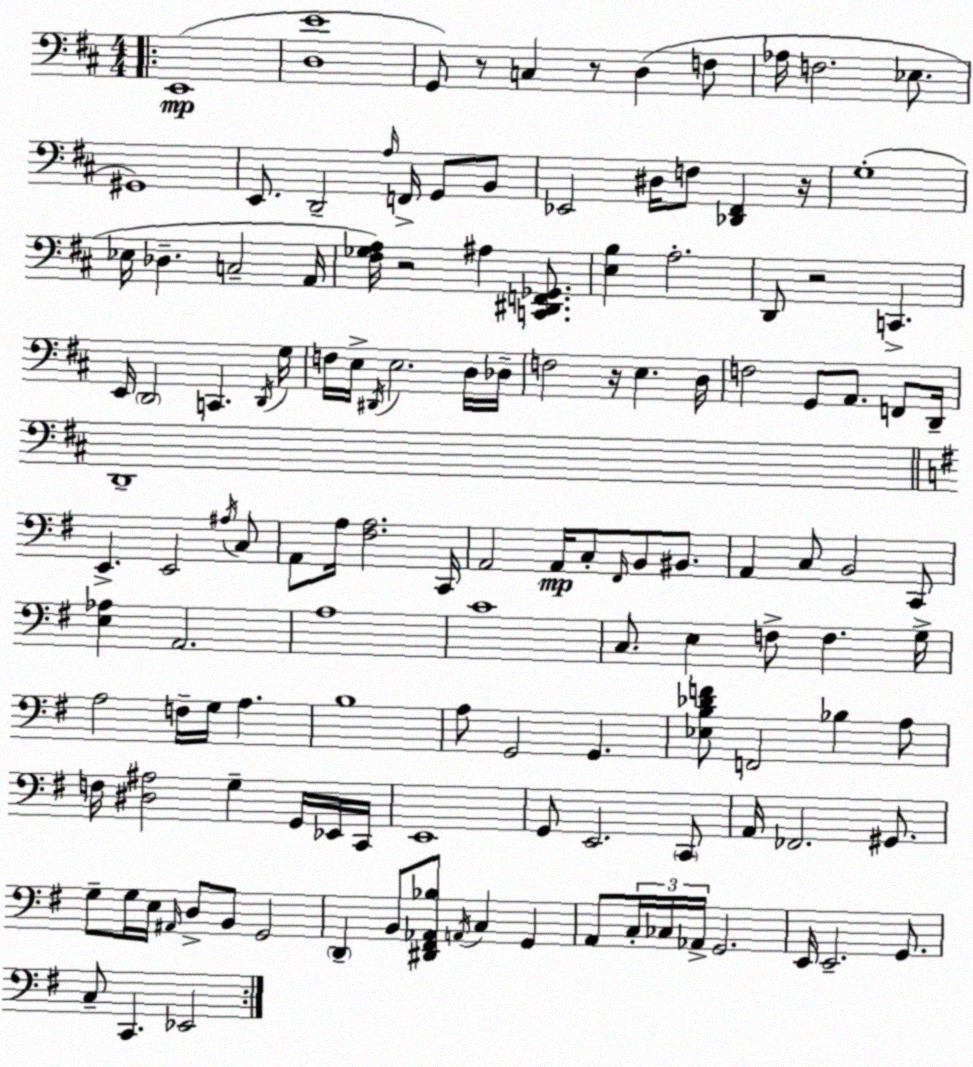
X:1
T:
M:4/4
L:1/8
K:D clef=bass
|: (!mp!E,,8 | [D,E]8 | G,,) z =C,2 z (D,2 =F, | _A,/2 =F,6 _E,3/2 |
^G,,8) | E,,3/2 !tenuto!D,,4 {A,/2} !accent!=F,,/2 G,, B,, | _E,,4 ^D,/2 =F, [_D,,^F,,]2 z/2 | (.G,8 |
_E,/2 !tenuto!_D,3 !tenuto!=C,4 A,,/2 | [F,_G,A,]/2) z4 ^A,2 [=C,,^D,,=F,,_G,,]3/2 | [E,B,]2 .A,6 | D,, z4 !accent!=C,,3 |
E,,/2 D,,4 =C,,3 {/D,,/2} G,/2 | =F,/2 !accent!E,/2 {/^D,,/2} E,6 =D,/2 !tenuto!_D,/2 | =F,4 z/2 E,3 D,/2 | =F,4 G,, A,,3/2 =F,, !tenuto!D,,/2 |
!tenuto!D,,8 ||
K:G clef=bass
!accent!E,,3 E,,4 {/^A,/2} C, | A,, A,/2 [F,A,]6 C,,/2 | A,,4 !mp!A,,/2 .C, {F,,/2} B,, ^B,,3/2 | A,,2 C, B,,4 C,, |
[E,_A,]2 =A,,6 | A,8 | C8 | C,3/2 E,2 !accent!=F, =F,3 !accent!G,/2 |
A,4 !tenuto!=F,/2 G,/2 A,3 | B,8 | A, G,,4 G,,3 | [_E,B,_D=F] =F,,4 _B,2 A, |
=F,/2 [^D,^A,]4 !tenuto!G,2 G,,/2 _E,,/2 C,,/2 | E,,8 | G,, E,,6 C,, | A,,/2 _F,,6 ^G,,3/2 |
!tenuto!G, G,/2 E,/2 {^A,,/2} !accent!D, B,, G,,4 | !tenuto!D,,2 B,, [^D,,F,,_A,,_B,] {/=A,,/2} C,2 G,,2 | A,, (3.C,/2 _C,/2 !accent!_A,,/2 G,,6 | E,,/2 !tenuto!E,,6 G,,3/2 |
!tenuto!C, C,,3 _E,,4 :|